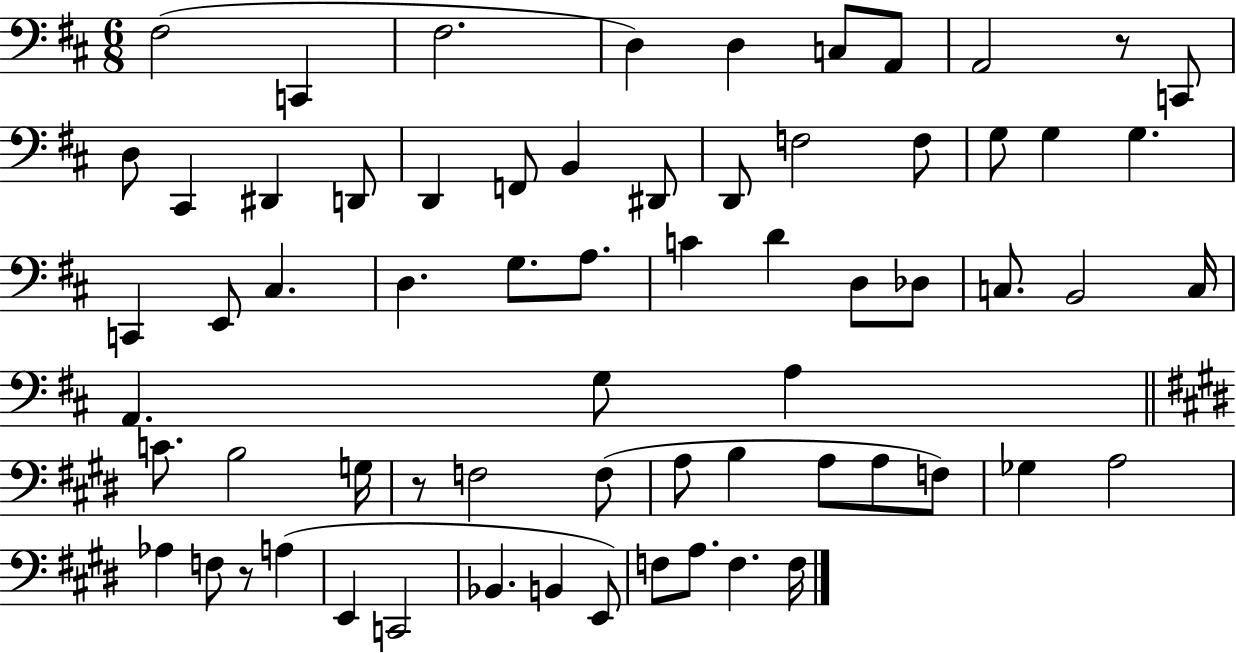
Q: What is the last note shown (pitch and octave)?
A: F3